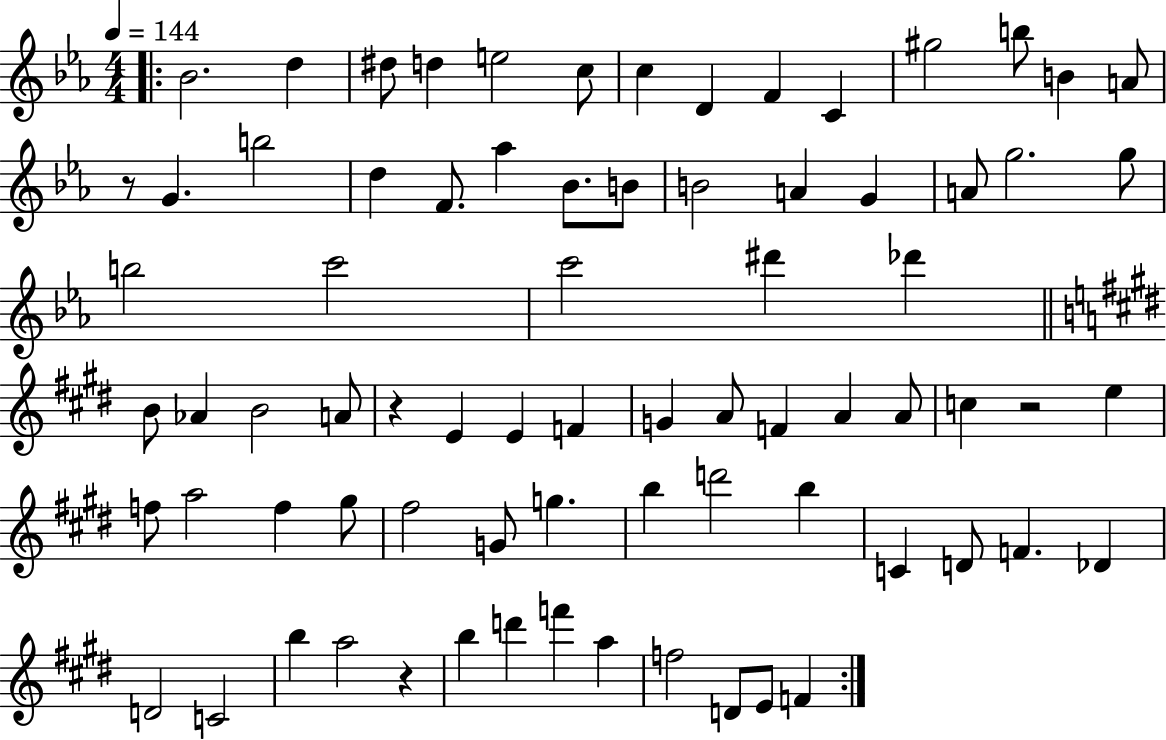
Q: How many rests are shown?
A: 4